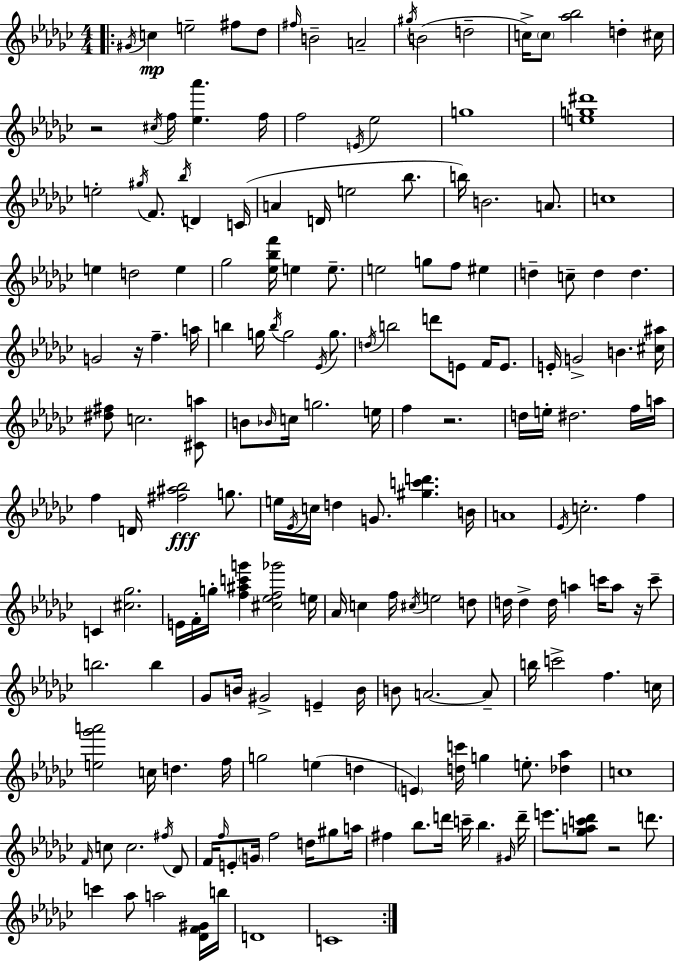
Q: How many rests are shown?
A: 5